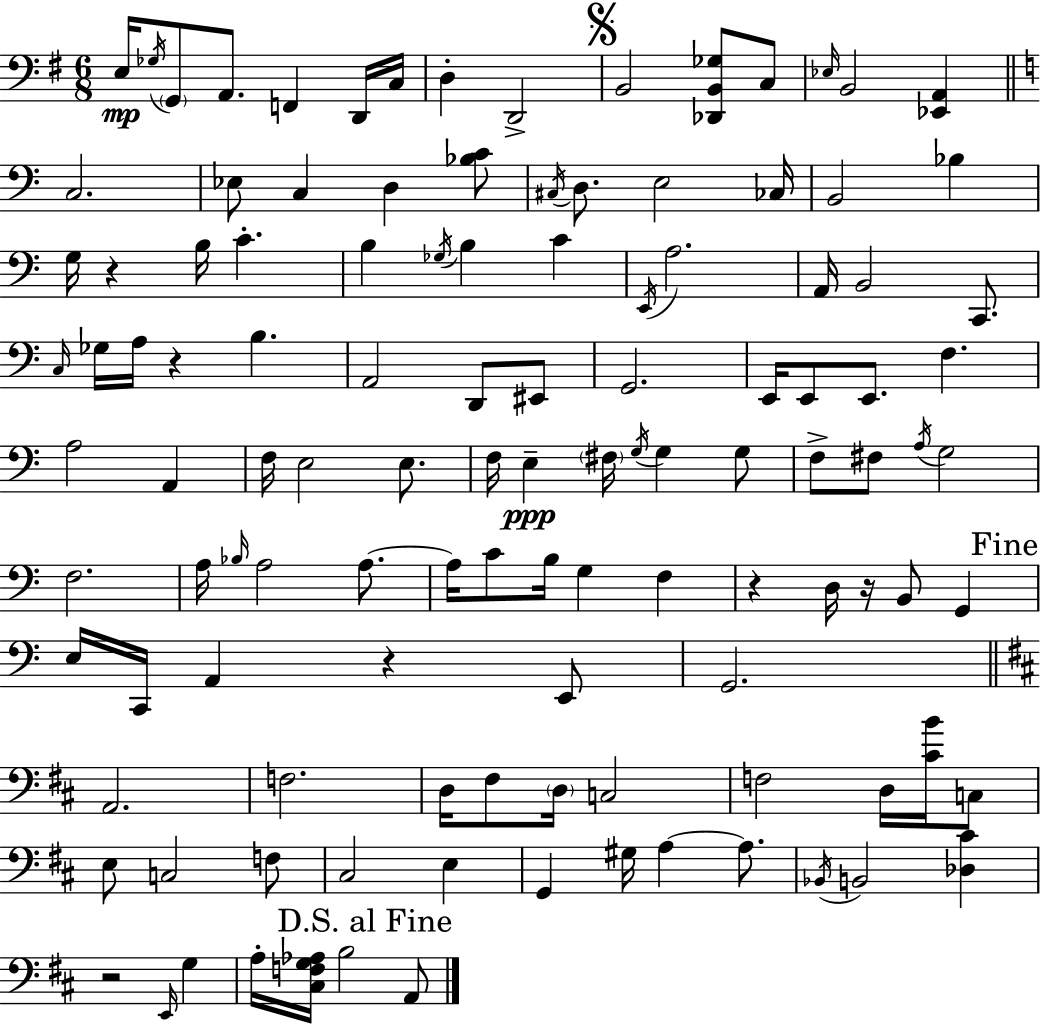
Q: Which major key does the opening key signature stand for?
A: G major